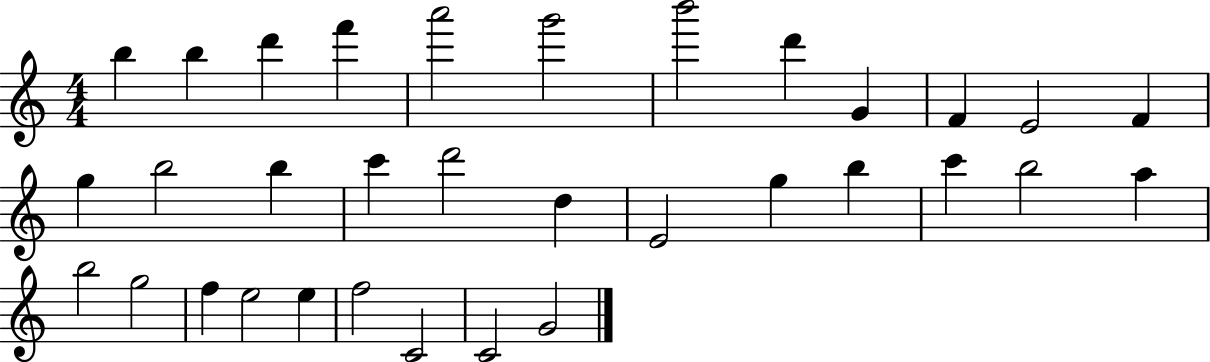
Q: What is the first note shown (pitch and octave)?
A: B5